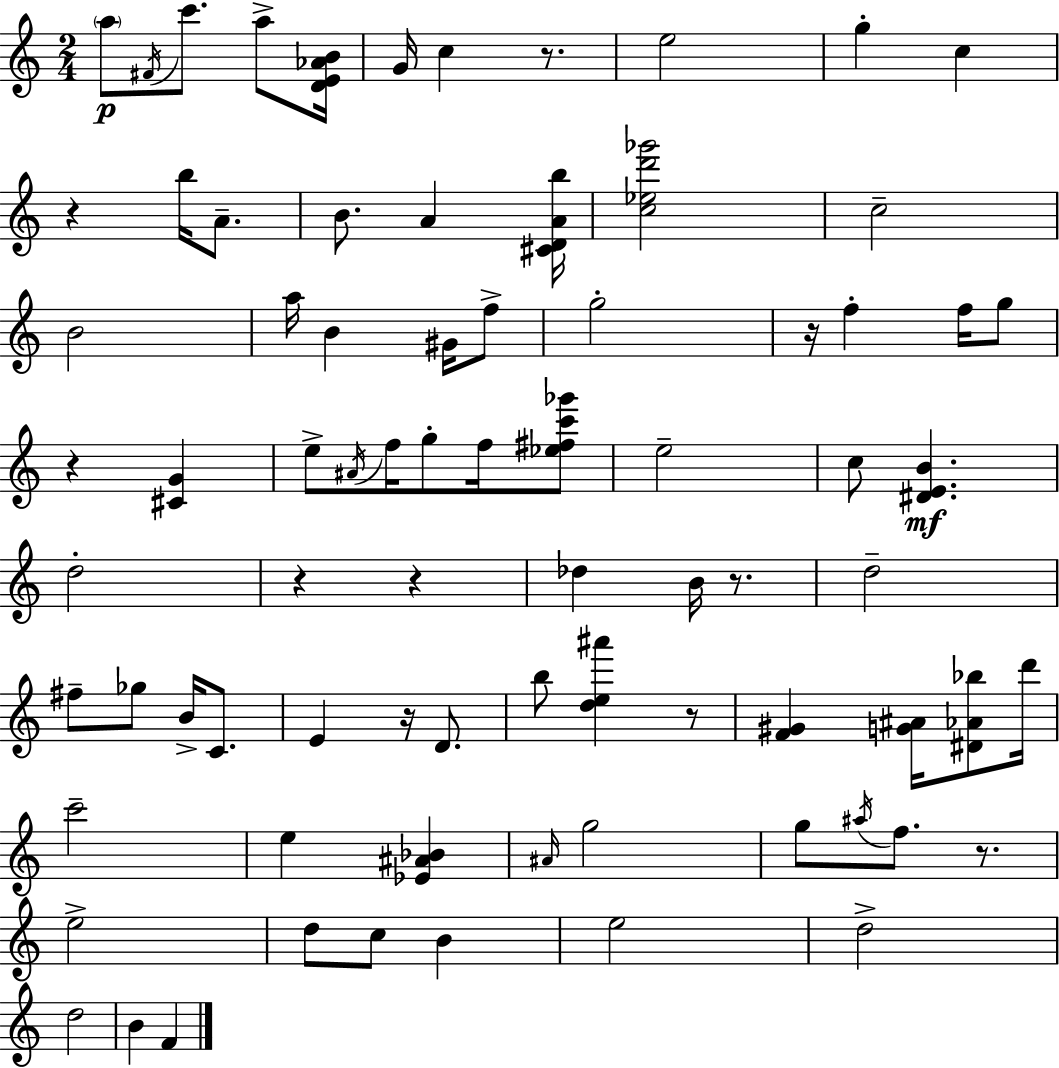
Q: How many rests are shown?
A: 10